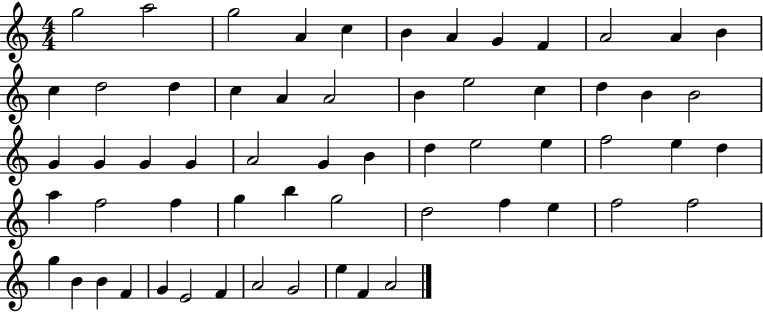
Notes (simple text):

G5/h A5/h G5/h A4/q C5/q B4/q A4/q G4/q F4/q A4/h A4/q B4/q C5/q D5/h D5/q C5/q A4/q A4/h B4/q E5/h C5/q D5/q B4/q B4/h G4/q G4/q G4/q G4/q A4/h G4/q B4/q D5/q E5/h E5/q F5/h E5/q D5/q A5/q F5/h F5/q G5/q B5/q G5/h D5/h F5/q E5/q F5/h F5/h G5/q B4/q B4/q F4/q G4/q E4/h F4/q A4/h G4/h E5/q F4/q A4/h